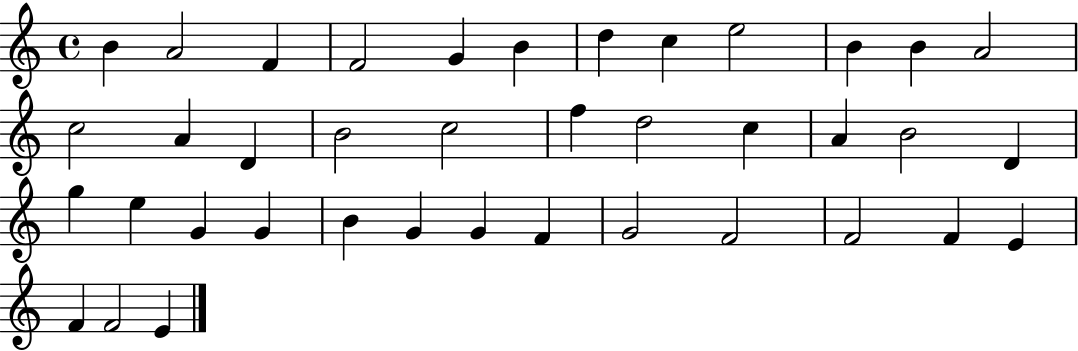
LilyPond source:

{
  \clef treble
  \time 4/4
  \defaultTimeSignature
  \key c \major
  b'4 a'2 f'4 | f'2 g'4 b'4 | d''4 c''4 e''2 | b'4 b'4 a'2 | \break c''2 a'4 d'4 | b'2 c''2 | f''4 d''2 c''4 | a'4 b'2 d'4 | \break g''4 e''4 g'4 g'4 | b'4 g'4 g'4 f'4 | g'2 f'2 | f'2 f'4 e'4 | \break f'4 f'2 e'4 | \bar "|."
}